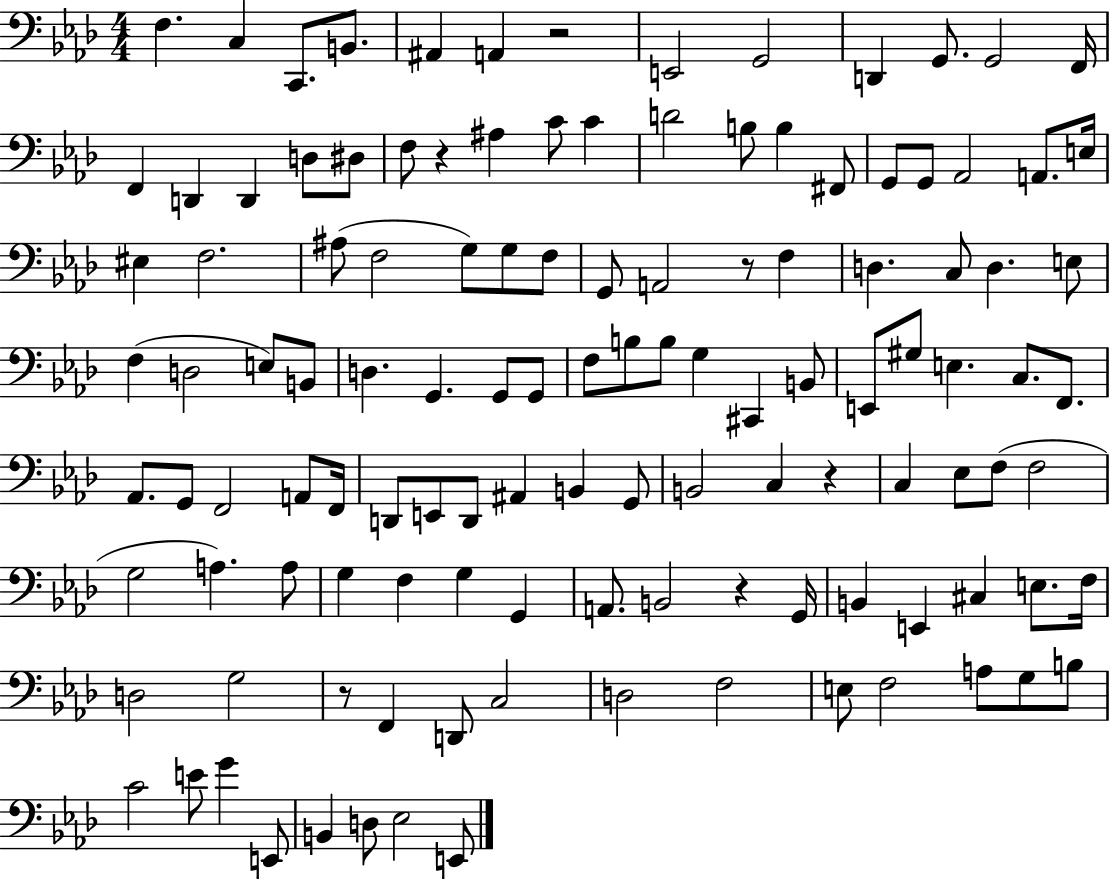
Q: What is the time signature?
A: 4/4